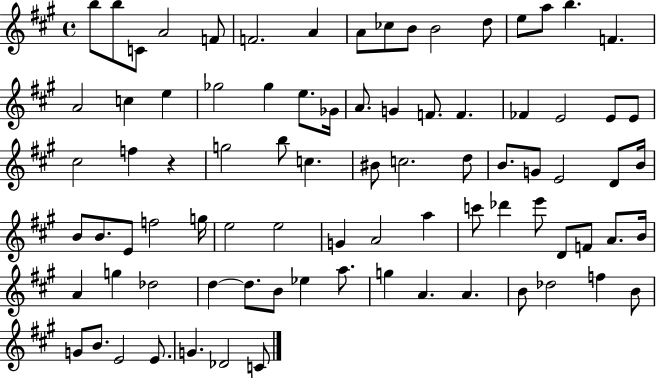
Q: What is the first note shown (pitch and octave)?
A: B5